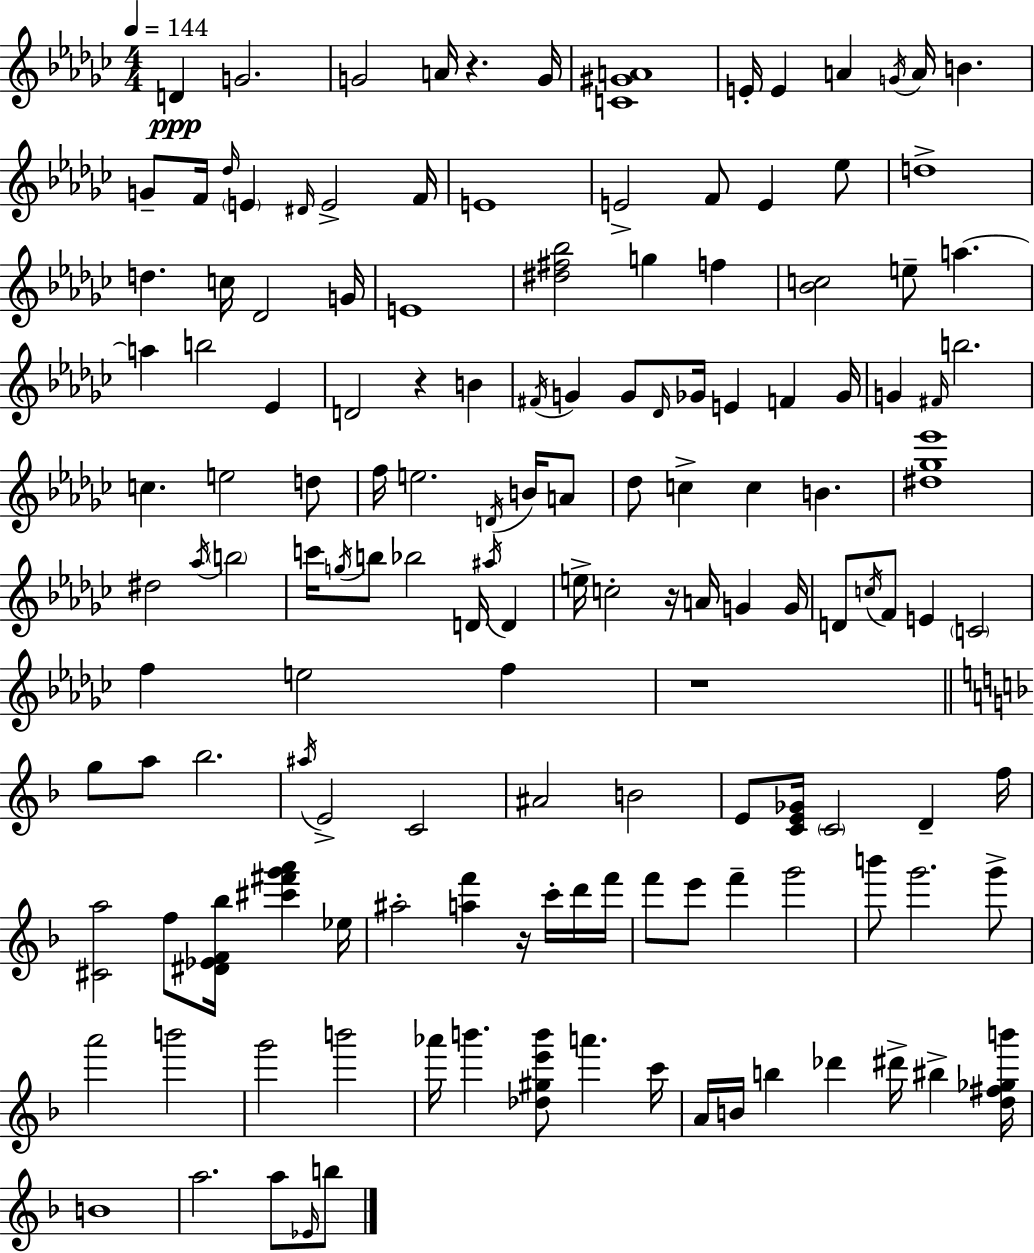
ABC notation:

X:1
T:
M:4/4
L:1/8
Q:1/4=144
K:Ebm
!ppp!=D2 =G6 | =G4 =A/2 z3 =G/2 | [=C^G=A]8 | .=E/2 =E2 =A2 {/=G/2} =A/2 =B3 |
!tenuto!=G F/2 {d/2} =E2 {^D/2} !accent!=E4 F/2 | =E8 | !accent!=E4 F =E2 _e | !accent!=d8 |
=d3 =c/2 _D4 =G/2 | =E8 | [^d^fb]4 =g2 =f2 | [B=c]4 !tenuto!=e =a3- |
=a2 =b4 E2 | =D4 z2 =B2 | {/^F/2} =G2 =G {D/2} _G/2 =E2 =F2 _G/2 | =G2 {^F/2} =b6 |
=c3 =e4 =d | f/2 =e6 {/=D/2} =B/2 =A | d !accent!=c2 =c2 =B3 | [^dge']8 |
^d4 {/a/2} =b4 | =c'/2 {/=g/2} =b _b4 =D/2 {/^a/2} =D2 | !accent!=e/2 .=c4 z/2 =A/2 =G2 =G/2 | =D {/=c/2} F =E2 =C4 |
f2 =e4 f2 | z8 ||
K:F
g a b6 | {/^a/2} !accent!E4 C4 | ^A4 =B4 | E [CE_G]/2 C4 !tenuto!D2 f/2 |
[^Ca]4 f [^D_EFb]/2 [^c'^f'g'a']2 _e/2 | .^a4 [=af']2 z/2 .c'/2 d'/2 f'/2 | f' e' !tenuto!f'2 g'4 | =b' g'6 !accent!g' |
a'4 =b'4 | g'4 =b'4 | _a'/2 =b'3 [_d^ge'=b'] =a'3 c'/2 | A/2 =B/2 =b2 _d'2 !accent!^d'/2 !accent!^b2 [=d^f_g=b']/2 |
=B8 | a6 a {_E/2} =b |]